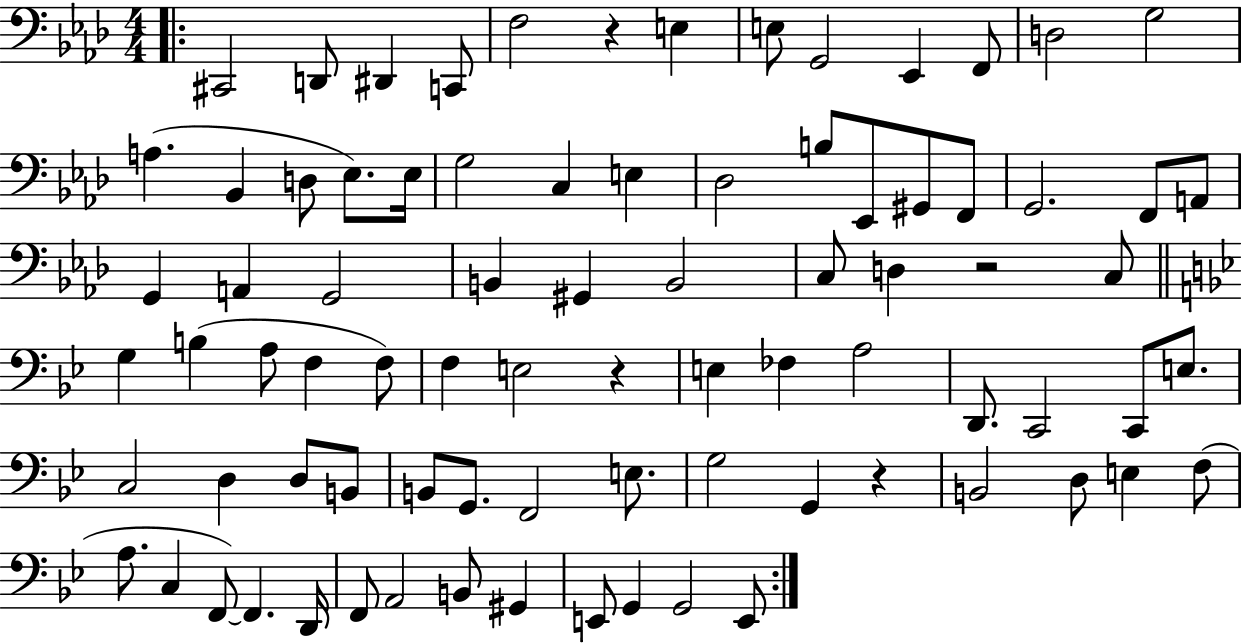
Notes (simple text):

C#2/h D2/e D#2/q C2/e F3/h R/q E3/q E3/e G2/h Eb2/q F2/e D3/h G3/h A3/q. Bb2/q D3/e Eb3/e. Eb3/s G3/h C3/q E3/q Db3/h B3/e Eb2/e G#2/e F2/e G2/h. F2/e A2/e G2/q A2/q G2/h B2/q G#2/q B2/h C3/e D3/q R/h C3/e G3/q B3/q A3/e F3/q F3/e F3/q E3/h R/q E3/q Fb3/q A3/h D2/e. C2/h C2/e E3/e. C3/h D3/q D3/e B2/e B2/e G2/e. F2/h E3/e. G3/h G2/q R/q B2/h D3/e E3/q F3/e A3/e. C3/q F2/e F2/q. D2/s F2/e A2/h B2/e G#2/q E2/e G2/q G2/h E2/e